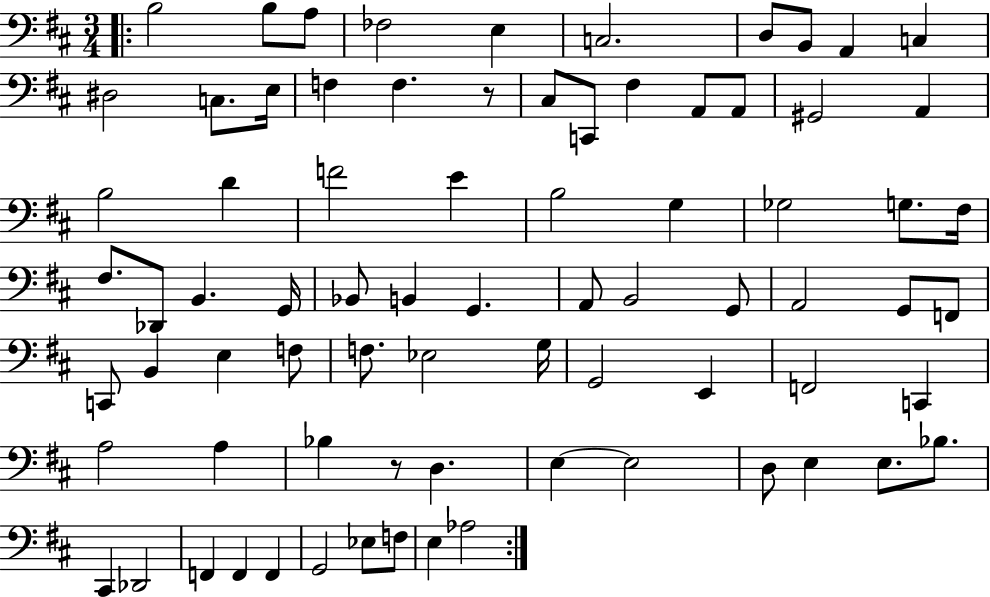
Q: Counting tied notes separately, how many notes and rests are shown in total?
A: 77